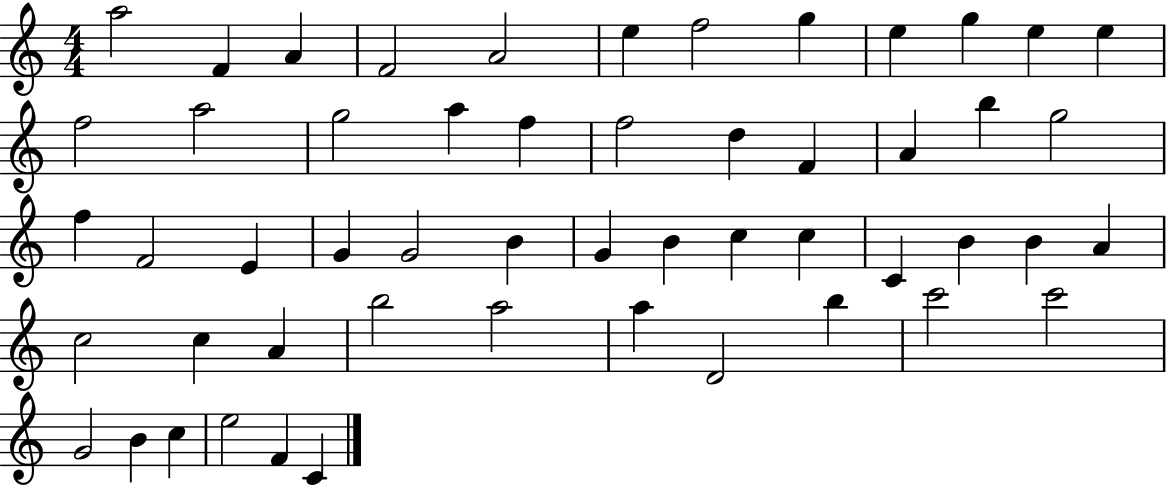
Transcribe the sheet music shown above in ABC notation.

X:1
T:
M:4/4
L:1/8
K:C
a4 F2 A2 | F4 A4 | e2 f4 g2 | e2 g2 e2 e2 |
f4 a4 | g4 a2 f2 | f4 d2 F2 | A2 b2 g4 |
f2 F4 E2 | G2 G4 B2 | G2 B2 c2 c2 | C2 B2 B2 A2 |
c4 c2 A2 | b4 a4 | a2 D4 b2 | c'4 c'4 |
G4 B2 c2 | e4 F2 C2 |]